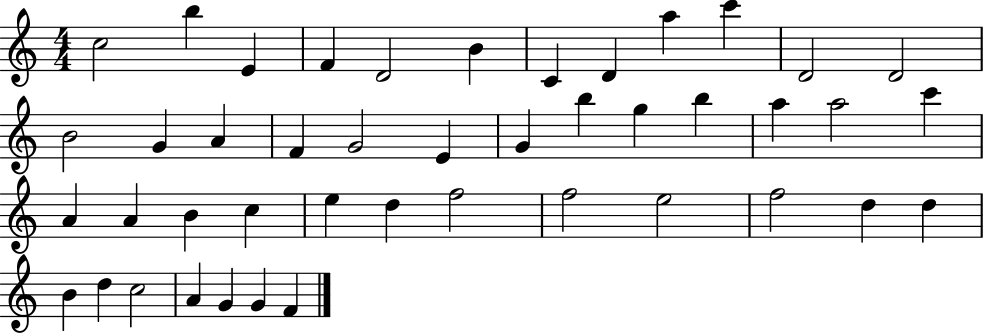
{
  \clef treble
  \numericTimeSignature
  \time 4/4
  \key c \major
  c''2 b''4 e'4 | f'4 d'2 b'4 | c'4 d'4 a''4 c'''4 | d'2 d'2 | \break b'2 g'4 a'4 | f'4 g'2 e'4 | g'4 b''4 g''4 b''4 | a''4 a''2 c'''4 | \break a'4 a'4 b'4 c''4 | e''4 d''4 f''2 | f''2 e''2 | f''2 d''4 d''4 | \break b'4 d''4 c''2 | a'4 g'4 g'4 f'4 | \bar "|."
}